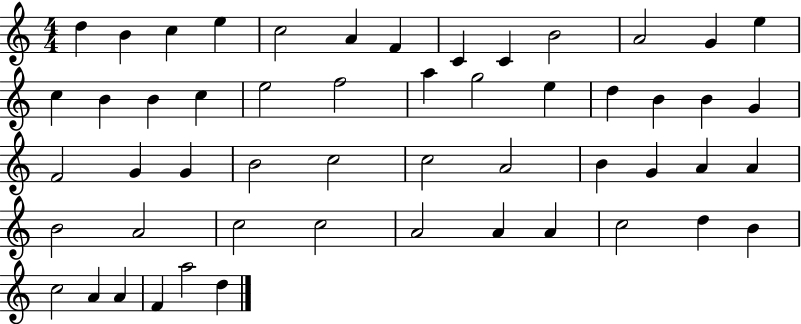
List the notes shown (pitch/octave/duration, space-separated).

D5/q B4/q C5/q E5/q C5/h A4/q F4/q C4/q C4/q B4/h A4/h G4/q E5/q C5/q B4/q B4/q C5/q E5/h F5/h A5/q G5/h E5/q D5/q B4/q B4/q G4/q F4/h G4/q G4/q B4/h C5/h C5/h A4/h B4/q G4/q A4/q A4/q B4/h A4/h C5/h C5/h A4/h A4/q A4/q C5/h D5/q B4/q C5/h A4/q A4/q F4/q A5/h D5/q